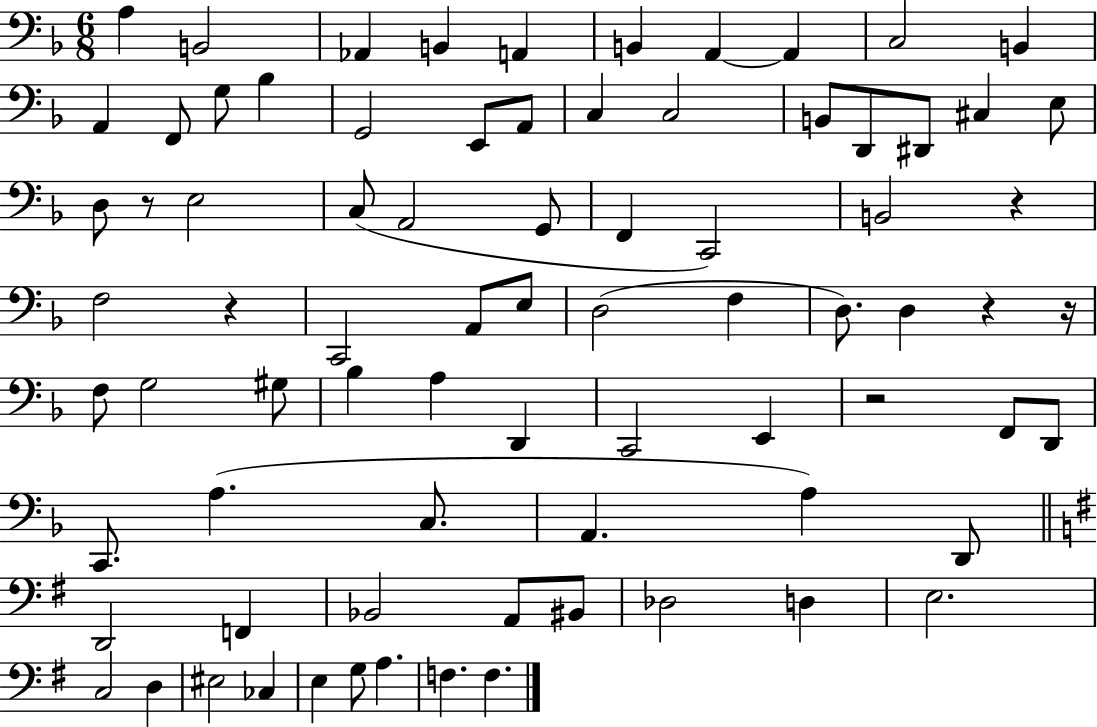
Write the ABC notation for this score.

X:1
T:
M:6/8
L:1/8
K:F clef=bass
A,2 =B,,4 | _A,,2 =B,,2 =A,,2 | =B,,2 A,,2- A,,2 | C,4 =B,,2 |
A,,2 F,, G, B,2 | G,,4 E,, A,, | C,2 C,4 | =B,, D,, ^D,, ^C,2 E, |
D, z E,4 | (C, A,,4 G,, | F,,2 C,,4) | =B,,4 z2 |
F,4 z2 | C,,4 A,, E, | (D,4 F,2 | D,3/2) D,2 z2 z/2 |
F, G,4 ^G, | B,2 A,2 D,,2 | C,,4 E,,2 | z4 F,, D,, |
C,,3/2 (A,3 C,3/2 | A,,3 A,2) D,, ||
K:Em clef=bass
D,,4 =F,,2 | _B,,4 A,, ^B,, | _D,4 =D,2 | E,6 |
C,4 D,2 | ^E,4 _C,2 | E,2 G, A,3 | =F,3 =F,3 |]